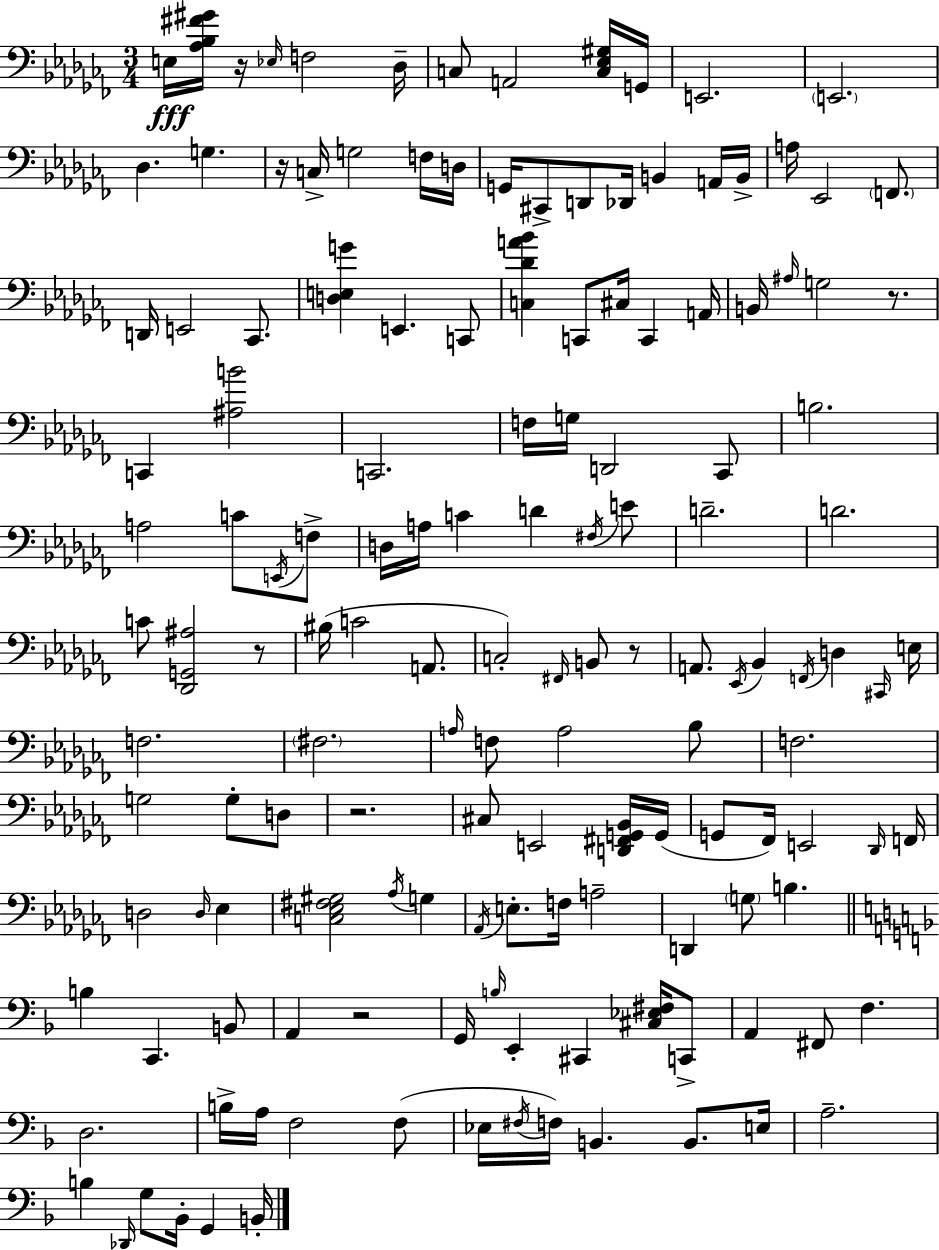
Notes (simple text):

E3/s [Ab3,Bb3,F#4,G#4]/s R/s {Eb3/s} F3/h Db3/s C3/e A2/h [C3,Eb3,G#3]/s G2/s E2/h. E2/h. Db3/q. G3/q. R/s C3/s G3/h F3/s D3/s G2/s C#2/e D2/e Db2/s B2/q A2/s B2/s A3/s Eb2/h F2/e. D2/s E2/h Cb2/e. [D3,E3,G4]/q E2/q. C2/e [C3,Db4,A4,Bb4]/q C2/e C#3/s C2/q A2/s B2/s {A#3/s} G3/h R/e. C2/q [A#3,B4]/h C2/h. F3/s G3/s D2/h Cb2/e B3/h. A3/h C4/e {E2/s} F3/e D3/s A3/s C4/q D4/q {F#3/s} E4/e D4/h. D4/h. C4/e [Db2,G2,A#3]/h R/e B#3/s C4/h A2/e. C3/h {F#2/s} B2/e R/e A2/e. {Eb2/s} Bb2/q {F2/s} D3/q {C#2/s} E3/s F3/h. F#3/h. {A3/s} F3/e A3/h Bb3/e F3/h. G3/h G3/e D3/e R/h. C#3/e E2/h [D2,F#2,G2,Bb2]/s G2/s G2/e Fb2/s E2/h {Db2/s} F2/s D3/h {D3/s} Eb3/q [C3,Eb3,F#3,G#3]/h {Ab3/s} G3/q {Ab2/s} E3/e. F3/s A3/h D2/q G3/e B3/q. B3/q C2/q. B2/e A2/q R/h G2/s {B3/s} E2/q C#2/q [C#3,Eb3,F#3]/s C2/e A2/q F#2/e F3/q. D3/h. B3/s A3/s F3/h F3/e Eb3/s {F#3/s} F3/s B2/q. B2/e. E3/s A3/h. B3/q {Db2/s} G3/e Bb2/s G2/q B2/s